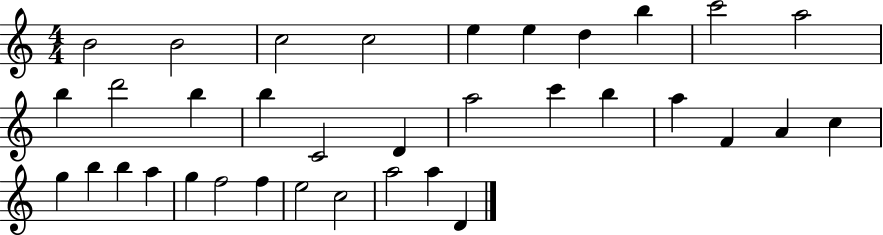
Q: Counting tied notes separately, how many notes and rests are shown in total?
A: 35